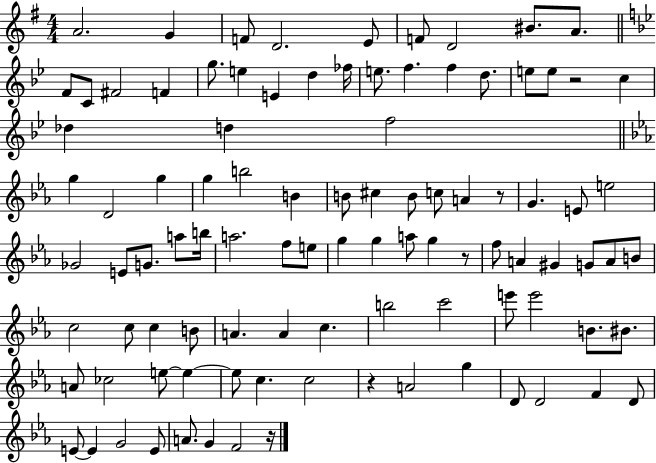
{
  \clef treble
  \numericTimeSignature
  \time 4/4
  \key g \major
  a'2. g'4 | f'8 d'2. e'8 | f'8 d'2 bis'8. a'8. | \bar "||" \break \key bes \major f'8 c'8 fis'2 f'4 | g''8. e''4 e'4 d''4 fes''16 | e''8. f''4. f''4 d''8. | e''8 e''8 r2 c''4 | \break des''4 d''4 f''2 | \bar "||" \break \key c \minor g''4 d'2 g''4 | g''4 b''2 b'4 | b'8 cis''4 b'8 c''8 a'4 r8 | g'4. e'8 e''2 | \break ges'2 e'8 g'8. a''8 b''16 | a''2. f''8 e''8 | g''4 g''4 a''8 g''4 r8 | f''8 a'4 gis'4 g'8 a'8 b'8 | \break c''2 c''8 c''4 b'8 | a'4. a'4 c''4. | b''2 c'''2 | e'''8 e'''2 b'8. bis'8. | \break a'8 ces''2 e''8~ e''4~ | e''8 c''4. c''2 | r4 a'2 g''4 | d'8 d'2 f'4 d'8 | \break e'8~ e'4 g'2 e'8 | a'8. g'4 f'2 r16 | \bar "|."
}